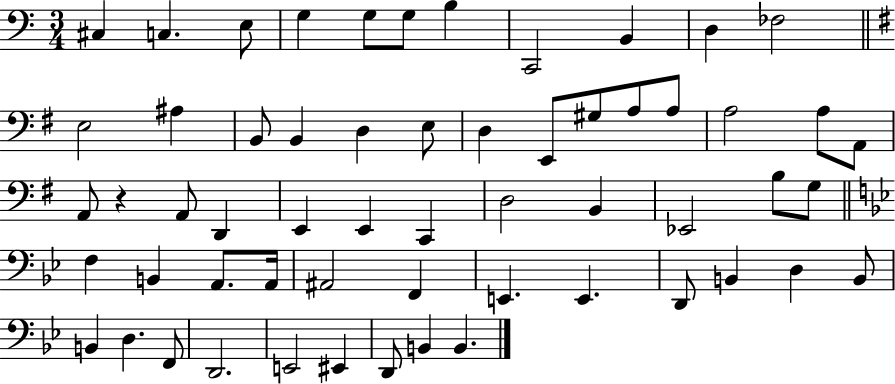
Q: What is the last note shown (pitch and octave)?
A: B2